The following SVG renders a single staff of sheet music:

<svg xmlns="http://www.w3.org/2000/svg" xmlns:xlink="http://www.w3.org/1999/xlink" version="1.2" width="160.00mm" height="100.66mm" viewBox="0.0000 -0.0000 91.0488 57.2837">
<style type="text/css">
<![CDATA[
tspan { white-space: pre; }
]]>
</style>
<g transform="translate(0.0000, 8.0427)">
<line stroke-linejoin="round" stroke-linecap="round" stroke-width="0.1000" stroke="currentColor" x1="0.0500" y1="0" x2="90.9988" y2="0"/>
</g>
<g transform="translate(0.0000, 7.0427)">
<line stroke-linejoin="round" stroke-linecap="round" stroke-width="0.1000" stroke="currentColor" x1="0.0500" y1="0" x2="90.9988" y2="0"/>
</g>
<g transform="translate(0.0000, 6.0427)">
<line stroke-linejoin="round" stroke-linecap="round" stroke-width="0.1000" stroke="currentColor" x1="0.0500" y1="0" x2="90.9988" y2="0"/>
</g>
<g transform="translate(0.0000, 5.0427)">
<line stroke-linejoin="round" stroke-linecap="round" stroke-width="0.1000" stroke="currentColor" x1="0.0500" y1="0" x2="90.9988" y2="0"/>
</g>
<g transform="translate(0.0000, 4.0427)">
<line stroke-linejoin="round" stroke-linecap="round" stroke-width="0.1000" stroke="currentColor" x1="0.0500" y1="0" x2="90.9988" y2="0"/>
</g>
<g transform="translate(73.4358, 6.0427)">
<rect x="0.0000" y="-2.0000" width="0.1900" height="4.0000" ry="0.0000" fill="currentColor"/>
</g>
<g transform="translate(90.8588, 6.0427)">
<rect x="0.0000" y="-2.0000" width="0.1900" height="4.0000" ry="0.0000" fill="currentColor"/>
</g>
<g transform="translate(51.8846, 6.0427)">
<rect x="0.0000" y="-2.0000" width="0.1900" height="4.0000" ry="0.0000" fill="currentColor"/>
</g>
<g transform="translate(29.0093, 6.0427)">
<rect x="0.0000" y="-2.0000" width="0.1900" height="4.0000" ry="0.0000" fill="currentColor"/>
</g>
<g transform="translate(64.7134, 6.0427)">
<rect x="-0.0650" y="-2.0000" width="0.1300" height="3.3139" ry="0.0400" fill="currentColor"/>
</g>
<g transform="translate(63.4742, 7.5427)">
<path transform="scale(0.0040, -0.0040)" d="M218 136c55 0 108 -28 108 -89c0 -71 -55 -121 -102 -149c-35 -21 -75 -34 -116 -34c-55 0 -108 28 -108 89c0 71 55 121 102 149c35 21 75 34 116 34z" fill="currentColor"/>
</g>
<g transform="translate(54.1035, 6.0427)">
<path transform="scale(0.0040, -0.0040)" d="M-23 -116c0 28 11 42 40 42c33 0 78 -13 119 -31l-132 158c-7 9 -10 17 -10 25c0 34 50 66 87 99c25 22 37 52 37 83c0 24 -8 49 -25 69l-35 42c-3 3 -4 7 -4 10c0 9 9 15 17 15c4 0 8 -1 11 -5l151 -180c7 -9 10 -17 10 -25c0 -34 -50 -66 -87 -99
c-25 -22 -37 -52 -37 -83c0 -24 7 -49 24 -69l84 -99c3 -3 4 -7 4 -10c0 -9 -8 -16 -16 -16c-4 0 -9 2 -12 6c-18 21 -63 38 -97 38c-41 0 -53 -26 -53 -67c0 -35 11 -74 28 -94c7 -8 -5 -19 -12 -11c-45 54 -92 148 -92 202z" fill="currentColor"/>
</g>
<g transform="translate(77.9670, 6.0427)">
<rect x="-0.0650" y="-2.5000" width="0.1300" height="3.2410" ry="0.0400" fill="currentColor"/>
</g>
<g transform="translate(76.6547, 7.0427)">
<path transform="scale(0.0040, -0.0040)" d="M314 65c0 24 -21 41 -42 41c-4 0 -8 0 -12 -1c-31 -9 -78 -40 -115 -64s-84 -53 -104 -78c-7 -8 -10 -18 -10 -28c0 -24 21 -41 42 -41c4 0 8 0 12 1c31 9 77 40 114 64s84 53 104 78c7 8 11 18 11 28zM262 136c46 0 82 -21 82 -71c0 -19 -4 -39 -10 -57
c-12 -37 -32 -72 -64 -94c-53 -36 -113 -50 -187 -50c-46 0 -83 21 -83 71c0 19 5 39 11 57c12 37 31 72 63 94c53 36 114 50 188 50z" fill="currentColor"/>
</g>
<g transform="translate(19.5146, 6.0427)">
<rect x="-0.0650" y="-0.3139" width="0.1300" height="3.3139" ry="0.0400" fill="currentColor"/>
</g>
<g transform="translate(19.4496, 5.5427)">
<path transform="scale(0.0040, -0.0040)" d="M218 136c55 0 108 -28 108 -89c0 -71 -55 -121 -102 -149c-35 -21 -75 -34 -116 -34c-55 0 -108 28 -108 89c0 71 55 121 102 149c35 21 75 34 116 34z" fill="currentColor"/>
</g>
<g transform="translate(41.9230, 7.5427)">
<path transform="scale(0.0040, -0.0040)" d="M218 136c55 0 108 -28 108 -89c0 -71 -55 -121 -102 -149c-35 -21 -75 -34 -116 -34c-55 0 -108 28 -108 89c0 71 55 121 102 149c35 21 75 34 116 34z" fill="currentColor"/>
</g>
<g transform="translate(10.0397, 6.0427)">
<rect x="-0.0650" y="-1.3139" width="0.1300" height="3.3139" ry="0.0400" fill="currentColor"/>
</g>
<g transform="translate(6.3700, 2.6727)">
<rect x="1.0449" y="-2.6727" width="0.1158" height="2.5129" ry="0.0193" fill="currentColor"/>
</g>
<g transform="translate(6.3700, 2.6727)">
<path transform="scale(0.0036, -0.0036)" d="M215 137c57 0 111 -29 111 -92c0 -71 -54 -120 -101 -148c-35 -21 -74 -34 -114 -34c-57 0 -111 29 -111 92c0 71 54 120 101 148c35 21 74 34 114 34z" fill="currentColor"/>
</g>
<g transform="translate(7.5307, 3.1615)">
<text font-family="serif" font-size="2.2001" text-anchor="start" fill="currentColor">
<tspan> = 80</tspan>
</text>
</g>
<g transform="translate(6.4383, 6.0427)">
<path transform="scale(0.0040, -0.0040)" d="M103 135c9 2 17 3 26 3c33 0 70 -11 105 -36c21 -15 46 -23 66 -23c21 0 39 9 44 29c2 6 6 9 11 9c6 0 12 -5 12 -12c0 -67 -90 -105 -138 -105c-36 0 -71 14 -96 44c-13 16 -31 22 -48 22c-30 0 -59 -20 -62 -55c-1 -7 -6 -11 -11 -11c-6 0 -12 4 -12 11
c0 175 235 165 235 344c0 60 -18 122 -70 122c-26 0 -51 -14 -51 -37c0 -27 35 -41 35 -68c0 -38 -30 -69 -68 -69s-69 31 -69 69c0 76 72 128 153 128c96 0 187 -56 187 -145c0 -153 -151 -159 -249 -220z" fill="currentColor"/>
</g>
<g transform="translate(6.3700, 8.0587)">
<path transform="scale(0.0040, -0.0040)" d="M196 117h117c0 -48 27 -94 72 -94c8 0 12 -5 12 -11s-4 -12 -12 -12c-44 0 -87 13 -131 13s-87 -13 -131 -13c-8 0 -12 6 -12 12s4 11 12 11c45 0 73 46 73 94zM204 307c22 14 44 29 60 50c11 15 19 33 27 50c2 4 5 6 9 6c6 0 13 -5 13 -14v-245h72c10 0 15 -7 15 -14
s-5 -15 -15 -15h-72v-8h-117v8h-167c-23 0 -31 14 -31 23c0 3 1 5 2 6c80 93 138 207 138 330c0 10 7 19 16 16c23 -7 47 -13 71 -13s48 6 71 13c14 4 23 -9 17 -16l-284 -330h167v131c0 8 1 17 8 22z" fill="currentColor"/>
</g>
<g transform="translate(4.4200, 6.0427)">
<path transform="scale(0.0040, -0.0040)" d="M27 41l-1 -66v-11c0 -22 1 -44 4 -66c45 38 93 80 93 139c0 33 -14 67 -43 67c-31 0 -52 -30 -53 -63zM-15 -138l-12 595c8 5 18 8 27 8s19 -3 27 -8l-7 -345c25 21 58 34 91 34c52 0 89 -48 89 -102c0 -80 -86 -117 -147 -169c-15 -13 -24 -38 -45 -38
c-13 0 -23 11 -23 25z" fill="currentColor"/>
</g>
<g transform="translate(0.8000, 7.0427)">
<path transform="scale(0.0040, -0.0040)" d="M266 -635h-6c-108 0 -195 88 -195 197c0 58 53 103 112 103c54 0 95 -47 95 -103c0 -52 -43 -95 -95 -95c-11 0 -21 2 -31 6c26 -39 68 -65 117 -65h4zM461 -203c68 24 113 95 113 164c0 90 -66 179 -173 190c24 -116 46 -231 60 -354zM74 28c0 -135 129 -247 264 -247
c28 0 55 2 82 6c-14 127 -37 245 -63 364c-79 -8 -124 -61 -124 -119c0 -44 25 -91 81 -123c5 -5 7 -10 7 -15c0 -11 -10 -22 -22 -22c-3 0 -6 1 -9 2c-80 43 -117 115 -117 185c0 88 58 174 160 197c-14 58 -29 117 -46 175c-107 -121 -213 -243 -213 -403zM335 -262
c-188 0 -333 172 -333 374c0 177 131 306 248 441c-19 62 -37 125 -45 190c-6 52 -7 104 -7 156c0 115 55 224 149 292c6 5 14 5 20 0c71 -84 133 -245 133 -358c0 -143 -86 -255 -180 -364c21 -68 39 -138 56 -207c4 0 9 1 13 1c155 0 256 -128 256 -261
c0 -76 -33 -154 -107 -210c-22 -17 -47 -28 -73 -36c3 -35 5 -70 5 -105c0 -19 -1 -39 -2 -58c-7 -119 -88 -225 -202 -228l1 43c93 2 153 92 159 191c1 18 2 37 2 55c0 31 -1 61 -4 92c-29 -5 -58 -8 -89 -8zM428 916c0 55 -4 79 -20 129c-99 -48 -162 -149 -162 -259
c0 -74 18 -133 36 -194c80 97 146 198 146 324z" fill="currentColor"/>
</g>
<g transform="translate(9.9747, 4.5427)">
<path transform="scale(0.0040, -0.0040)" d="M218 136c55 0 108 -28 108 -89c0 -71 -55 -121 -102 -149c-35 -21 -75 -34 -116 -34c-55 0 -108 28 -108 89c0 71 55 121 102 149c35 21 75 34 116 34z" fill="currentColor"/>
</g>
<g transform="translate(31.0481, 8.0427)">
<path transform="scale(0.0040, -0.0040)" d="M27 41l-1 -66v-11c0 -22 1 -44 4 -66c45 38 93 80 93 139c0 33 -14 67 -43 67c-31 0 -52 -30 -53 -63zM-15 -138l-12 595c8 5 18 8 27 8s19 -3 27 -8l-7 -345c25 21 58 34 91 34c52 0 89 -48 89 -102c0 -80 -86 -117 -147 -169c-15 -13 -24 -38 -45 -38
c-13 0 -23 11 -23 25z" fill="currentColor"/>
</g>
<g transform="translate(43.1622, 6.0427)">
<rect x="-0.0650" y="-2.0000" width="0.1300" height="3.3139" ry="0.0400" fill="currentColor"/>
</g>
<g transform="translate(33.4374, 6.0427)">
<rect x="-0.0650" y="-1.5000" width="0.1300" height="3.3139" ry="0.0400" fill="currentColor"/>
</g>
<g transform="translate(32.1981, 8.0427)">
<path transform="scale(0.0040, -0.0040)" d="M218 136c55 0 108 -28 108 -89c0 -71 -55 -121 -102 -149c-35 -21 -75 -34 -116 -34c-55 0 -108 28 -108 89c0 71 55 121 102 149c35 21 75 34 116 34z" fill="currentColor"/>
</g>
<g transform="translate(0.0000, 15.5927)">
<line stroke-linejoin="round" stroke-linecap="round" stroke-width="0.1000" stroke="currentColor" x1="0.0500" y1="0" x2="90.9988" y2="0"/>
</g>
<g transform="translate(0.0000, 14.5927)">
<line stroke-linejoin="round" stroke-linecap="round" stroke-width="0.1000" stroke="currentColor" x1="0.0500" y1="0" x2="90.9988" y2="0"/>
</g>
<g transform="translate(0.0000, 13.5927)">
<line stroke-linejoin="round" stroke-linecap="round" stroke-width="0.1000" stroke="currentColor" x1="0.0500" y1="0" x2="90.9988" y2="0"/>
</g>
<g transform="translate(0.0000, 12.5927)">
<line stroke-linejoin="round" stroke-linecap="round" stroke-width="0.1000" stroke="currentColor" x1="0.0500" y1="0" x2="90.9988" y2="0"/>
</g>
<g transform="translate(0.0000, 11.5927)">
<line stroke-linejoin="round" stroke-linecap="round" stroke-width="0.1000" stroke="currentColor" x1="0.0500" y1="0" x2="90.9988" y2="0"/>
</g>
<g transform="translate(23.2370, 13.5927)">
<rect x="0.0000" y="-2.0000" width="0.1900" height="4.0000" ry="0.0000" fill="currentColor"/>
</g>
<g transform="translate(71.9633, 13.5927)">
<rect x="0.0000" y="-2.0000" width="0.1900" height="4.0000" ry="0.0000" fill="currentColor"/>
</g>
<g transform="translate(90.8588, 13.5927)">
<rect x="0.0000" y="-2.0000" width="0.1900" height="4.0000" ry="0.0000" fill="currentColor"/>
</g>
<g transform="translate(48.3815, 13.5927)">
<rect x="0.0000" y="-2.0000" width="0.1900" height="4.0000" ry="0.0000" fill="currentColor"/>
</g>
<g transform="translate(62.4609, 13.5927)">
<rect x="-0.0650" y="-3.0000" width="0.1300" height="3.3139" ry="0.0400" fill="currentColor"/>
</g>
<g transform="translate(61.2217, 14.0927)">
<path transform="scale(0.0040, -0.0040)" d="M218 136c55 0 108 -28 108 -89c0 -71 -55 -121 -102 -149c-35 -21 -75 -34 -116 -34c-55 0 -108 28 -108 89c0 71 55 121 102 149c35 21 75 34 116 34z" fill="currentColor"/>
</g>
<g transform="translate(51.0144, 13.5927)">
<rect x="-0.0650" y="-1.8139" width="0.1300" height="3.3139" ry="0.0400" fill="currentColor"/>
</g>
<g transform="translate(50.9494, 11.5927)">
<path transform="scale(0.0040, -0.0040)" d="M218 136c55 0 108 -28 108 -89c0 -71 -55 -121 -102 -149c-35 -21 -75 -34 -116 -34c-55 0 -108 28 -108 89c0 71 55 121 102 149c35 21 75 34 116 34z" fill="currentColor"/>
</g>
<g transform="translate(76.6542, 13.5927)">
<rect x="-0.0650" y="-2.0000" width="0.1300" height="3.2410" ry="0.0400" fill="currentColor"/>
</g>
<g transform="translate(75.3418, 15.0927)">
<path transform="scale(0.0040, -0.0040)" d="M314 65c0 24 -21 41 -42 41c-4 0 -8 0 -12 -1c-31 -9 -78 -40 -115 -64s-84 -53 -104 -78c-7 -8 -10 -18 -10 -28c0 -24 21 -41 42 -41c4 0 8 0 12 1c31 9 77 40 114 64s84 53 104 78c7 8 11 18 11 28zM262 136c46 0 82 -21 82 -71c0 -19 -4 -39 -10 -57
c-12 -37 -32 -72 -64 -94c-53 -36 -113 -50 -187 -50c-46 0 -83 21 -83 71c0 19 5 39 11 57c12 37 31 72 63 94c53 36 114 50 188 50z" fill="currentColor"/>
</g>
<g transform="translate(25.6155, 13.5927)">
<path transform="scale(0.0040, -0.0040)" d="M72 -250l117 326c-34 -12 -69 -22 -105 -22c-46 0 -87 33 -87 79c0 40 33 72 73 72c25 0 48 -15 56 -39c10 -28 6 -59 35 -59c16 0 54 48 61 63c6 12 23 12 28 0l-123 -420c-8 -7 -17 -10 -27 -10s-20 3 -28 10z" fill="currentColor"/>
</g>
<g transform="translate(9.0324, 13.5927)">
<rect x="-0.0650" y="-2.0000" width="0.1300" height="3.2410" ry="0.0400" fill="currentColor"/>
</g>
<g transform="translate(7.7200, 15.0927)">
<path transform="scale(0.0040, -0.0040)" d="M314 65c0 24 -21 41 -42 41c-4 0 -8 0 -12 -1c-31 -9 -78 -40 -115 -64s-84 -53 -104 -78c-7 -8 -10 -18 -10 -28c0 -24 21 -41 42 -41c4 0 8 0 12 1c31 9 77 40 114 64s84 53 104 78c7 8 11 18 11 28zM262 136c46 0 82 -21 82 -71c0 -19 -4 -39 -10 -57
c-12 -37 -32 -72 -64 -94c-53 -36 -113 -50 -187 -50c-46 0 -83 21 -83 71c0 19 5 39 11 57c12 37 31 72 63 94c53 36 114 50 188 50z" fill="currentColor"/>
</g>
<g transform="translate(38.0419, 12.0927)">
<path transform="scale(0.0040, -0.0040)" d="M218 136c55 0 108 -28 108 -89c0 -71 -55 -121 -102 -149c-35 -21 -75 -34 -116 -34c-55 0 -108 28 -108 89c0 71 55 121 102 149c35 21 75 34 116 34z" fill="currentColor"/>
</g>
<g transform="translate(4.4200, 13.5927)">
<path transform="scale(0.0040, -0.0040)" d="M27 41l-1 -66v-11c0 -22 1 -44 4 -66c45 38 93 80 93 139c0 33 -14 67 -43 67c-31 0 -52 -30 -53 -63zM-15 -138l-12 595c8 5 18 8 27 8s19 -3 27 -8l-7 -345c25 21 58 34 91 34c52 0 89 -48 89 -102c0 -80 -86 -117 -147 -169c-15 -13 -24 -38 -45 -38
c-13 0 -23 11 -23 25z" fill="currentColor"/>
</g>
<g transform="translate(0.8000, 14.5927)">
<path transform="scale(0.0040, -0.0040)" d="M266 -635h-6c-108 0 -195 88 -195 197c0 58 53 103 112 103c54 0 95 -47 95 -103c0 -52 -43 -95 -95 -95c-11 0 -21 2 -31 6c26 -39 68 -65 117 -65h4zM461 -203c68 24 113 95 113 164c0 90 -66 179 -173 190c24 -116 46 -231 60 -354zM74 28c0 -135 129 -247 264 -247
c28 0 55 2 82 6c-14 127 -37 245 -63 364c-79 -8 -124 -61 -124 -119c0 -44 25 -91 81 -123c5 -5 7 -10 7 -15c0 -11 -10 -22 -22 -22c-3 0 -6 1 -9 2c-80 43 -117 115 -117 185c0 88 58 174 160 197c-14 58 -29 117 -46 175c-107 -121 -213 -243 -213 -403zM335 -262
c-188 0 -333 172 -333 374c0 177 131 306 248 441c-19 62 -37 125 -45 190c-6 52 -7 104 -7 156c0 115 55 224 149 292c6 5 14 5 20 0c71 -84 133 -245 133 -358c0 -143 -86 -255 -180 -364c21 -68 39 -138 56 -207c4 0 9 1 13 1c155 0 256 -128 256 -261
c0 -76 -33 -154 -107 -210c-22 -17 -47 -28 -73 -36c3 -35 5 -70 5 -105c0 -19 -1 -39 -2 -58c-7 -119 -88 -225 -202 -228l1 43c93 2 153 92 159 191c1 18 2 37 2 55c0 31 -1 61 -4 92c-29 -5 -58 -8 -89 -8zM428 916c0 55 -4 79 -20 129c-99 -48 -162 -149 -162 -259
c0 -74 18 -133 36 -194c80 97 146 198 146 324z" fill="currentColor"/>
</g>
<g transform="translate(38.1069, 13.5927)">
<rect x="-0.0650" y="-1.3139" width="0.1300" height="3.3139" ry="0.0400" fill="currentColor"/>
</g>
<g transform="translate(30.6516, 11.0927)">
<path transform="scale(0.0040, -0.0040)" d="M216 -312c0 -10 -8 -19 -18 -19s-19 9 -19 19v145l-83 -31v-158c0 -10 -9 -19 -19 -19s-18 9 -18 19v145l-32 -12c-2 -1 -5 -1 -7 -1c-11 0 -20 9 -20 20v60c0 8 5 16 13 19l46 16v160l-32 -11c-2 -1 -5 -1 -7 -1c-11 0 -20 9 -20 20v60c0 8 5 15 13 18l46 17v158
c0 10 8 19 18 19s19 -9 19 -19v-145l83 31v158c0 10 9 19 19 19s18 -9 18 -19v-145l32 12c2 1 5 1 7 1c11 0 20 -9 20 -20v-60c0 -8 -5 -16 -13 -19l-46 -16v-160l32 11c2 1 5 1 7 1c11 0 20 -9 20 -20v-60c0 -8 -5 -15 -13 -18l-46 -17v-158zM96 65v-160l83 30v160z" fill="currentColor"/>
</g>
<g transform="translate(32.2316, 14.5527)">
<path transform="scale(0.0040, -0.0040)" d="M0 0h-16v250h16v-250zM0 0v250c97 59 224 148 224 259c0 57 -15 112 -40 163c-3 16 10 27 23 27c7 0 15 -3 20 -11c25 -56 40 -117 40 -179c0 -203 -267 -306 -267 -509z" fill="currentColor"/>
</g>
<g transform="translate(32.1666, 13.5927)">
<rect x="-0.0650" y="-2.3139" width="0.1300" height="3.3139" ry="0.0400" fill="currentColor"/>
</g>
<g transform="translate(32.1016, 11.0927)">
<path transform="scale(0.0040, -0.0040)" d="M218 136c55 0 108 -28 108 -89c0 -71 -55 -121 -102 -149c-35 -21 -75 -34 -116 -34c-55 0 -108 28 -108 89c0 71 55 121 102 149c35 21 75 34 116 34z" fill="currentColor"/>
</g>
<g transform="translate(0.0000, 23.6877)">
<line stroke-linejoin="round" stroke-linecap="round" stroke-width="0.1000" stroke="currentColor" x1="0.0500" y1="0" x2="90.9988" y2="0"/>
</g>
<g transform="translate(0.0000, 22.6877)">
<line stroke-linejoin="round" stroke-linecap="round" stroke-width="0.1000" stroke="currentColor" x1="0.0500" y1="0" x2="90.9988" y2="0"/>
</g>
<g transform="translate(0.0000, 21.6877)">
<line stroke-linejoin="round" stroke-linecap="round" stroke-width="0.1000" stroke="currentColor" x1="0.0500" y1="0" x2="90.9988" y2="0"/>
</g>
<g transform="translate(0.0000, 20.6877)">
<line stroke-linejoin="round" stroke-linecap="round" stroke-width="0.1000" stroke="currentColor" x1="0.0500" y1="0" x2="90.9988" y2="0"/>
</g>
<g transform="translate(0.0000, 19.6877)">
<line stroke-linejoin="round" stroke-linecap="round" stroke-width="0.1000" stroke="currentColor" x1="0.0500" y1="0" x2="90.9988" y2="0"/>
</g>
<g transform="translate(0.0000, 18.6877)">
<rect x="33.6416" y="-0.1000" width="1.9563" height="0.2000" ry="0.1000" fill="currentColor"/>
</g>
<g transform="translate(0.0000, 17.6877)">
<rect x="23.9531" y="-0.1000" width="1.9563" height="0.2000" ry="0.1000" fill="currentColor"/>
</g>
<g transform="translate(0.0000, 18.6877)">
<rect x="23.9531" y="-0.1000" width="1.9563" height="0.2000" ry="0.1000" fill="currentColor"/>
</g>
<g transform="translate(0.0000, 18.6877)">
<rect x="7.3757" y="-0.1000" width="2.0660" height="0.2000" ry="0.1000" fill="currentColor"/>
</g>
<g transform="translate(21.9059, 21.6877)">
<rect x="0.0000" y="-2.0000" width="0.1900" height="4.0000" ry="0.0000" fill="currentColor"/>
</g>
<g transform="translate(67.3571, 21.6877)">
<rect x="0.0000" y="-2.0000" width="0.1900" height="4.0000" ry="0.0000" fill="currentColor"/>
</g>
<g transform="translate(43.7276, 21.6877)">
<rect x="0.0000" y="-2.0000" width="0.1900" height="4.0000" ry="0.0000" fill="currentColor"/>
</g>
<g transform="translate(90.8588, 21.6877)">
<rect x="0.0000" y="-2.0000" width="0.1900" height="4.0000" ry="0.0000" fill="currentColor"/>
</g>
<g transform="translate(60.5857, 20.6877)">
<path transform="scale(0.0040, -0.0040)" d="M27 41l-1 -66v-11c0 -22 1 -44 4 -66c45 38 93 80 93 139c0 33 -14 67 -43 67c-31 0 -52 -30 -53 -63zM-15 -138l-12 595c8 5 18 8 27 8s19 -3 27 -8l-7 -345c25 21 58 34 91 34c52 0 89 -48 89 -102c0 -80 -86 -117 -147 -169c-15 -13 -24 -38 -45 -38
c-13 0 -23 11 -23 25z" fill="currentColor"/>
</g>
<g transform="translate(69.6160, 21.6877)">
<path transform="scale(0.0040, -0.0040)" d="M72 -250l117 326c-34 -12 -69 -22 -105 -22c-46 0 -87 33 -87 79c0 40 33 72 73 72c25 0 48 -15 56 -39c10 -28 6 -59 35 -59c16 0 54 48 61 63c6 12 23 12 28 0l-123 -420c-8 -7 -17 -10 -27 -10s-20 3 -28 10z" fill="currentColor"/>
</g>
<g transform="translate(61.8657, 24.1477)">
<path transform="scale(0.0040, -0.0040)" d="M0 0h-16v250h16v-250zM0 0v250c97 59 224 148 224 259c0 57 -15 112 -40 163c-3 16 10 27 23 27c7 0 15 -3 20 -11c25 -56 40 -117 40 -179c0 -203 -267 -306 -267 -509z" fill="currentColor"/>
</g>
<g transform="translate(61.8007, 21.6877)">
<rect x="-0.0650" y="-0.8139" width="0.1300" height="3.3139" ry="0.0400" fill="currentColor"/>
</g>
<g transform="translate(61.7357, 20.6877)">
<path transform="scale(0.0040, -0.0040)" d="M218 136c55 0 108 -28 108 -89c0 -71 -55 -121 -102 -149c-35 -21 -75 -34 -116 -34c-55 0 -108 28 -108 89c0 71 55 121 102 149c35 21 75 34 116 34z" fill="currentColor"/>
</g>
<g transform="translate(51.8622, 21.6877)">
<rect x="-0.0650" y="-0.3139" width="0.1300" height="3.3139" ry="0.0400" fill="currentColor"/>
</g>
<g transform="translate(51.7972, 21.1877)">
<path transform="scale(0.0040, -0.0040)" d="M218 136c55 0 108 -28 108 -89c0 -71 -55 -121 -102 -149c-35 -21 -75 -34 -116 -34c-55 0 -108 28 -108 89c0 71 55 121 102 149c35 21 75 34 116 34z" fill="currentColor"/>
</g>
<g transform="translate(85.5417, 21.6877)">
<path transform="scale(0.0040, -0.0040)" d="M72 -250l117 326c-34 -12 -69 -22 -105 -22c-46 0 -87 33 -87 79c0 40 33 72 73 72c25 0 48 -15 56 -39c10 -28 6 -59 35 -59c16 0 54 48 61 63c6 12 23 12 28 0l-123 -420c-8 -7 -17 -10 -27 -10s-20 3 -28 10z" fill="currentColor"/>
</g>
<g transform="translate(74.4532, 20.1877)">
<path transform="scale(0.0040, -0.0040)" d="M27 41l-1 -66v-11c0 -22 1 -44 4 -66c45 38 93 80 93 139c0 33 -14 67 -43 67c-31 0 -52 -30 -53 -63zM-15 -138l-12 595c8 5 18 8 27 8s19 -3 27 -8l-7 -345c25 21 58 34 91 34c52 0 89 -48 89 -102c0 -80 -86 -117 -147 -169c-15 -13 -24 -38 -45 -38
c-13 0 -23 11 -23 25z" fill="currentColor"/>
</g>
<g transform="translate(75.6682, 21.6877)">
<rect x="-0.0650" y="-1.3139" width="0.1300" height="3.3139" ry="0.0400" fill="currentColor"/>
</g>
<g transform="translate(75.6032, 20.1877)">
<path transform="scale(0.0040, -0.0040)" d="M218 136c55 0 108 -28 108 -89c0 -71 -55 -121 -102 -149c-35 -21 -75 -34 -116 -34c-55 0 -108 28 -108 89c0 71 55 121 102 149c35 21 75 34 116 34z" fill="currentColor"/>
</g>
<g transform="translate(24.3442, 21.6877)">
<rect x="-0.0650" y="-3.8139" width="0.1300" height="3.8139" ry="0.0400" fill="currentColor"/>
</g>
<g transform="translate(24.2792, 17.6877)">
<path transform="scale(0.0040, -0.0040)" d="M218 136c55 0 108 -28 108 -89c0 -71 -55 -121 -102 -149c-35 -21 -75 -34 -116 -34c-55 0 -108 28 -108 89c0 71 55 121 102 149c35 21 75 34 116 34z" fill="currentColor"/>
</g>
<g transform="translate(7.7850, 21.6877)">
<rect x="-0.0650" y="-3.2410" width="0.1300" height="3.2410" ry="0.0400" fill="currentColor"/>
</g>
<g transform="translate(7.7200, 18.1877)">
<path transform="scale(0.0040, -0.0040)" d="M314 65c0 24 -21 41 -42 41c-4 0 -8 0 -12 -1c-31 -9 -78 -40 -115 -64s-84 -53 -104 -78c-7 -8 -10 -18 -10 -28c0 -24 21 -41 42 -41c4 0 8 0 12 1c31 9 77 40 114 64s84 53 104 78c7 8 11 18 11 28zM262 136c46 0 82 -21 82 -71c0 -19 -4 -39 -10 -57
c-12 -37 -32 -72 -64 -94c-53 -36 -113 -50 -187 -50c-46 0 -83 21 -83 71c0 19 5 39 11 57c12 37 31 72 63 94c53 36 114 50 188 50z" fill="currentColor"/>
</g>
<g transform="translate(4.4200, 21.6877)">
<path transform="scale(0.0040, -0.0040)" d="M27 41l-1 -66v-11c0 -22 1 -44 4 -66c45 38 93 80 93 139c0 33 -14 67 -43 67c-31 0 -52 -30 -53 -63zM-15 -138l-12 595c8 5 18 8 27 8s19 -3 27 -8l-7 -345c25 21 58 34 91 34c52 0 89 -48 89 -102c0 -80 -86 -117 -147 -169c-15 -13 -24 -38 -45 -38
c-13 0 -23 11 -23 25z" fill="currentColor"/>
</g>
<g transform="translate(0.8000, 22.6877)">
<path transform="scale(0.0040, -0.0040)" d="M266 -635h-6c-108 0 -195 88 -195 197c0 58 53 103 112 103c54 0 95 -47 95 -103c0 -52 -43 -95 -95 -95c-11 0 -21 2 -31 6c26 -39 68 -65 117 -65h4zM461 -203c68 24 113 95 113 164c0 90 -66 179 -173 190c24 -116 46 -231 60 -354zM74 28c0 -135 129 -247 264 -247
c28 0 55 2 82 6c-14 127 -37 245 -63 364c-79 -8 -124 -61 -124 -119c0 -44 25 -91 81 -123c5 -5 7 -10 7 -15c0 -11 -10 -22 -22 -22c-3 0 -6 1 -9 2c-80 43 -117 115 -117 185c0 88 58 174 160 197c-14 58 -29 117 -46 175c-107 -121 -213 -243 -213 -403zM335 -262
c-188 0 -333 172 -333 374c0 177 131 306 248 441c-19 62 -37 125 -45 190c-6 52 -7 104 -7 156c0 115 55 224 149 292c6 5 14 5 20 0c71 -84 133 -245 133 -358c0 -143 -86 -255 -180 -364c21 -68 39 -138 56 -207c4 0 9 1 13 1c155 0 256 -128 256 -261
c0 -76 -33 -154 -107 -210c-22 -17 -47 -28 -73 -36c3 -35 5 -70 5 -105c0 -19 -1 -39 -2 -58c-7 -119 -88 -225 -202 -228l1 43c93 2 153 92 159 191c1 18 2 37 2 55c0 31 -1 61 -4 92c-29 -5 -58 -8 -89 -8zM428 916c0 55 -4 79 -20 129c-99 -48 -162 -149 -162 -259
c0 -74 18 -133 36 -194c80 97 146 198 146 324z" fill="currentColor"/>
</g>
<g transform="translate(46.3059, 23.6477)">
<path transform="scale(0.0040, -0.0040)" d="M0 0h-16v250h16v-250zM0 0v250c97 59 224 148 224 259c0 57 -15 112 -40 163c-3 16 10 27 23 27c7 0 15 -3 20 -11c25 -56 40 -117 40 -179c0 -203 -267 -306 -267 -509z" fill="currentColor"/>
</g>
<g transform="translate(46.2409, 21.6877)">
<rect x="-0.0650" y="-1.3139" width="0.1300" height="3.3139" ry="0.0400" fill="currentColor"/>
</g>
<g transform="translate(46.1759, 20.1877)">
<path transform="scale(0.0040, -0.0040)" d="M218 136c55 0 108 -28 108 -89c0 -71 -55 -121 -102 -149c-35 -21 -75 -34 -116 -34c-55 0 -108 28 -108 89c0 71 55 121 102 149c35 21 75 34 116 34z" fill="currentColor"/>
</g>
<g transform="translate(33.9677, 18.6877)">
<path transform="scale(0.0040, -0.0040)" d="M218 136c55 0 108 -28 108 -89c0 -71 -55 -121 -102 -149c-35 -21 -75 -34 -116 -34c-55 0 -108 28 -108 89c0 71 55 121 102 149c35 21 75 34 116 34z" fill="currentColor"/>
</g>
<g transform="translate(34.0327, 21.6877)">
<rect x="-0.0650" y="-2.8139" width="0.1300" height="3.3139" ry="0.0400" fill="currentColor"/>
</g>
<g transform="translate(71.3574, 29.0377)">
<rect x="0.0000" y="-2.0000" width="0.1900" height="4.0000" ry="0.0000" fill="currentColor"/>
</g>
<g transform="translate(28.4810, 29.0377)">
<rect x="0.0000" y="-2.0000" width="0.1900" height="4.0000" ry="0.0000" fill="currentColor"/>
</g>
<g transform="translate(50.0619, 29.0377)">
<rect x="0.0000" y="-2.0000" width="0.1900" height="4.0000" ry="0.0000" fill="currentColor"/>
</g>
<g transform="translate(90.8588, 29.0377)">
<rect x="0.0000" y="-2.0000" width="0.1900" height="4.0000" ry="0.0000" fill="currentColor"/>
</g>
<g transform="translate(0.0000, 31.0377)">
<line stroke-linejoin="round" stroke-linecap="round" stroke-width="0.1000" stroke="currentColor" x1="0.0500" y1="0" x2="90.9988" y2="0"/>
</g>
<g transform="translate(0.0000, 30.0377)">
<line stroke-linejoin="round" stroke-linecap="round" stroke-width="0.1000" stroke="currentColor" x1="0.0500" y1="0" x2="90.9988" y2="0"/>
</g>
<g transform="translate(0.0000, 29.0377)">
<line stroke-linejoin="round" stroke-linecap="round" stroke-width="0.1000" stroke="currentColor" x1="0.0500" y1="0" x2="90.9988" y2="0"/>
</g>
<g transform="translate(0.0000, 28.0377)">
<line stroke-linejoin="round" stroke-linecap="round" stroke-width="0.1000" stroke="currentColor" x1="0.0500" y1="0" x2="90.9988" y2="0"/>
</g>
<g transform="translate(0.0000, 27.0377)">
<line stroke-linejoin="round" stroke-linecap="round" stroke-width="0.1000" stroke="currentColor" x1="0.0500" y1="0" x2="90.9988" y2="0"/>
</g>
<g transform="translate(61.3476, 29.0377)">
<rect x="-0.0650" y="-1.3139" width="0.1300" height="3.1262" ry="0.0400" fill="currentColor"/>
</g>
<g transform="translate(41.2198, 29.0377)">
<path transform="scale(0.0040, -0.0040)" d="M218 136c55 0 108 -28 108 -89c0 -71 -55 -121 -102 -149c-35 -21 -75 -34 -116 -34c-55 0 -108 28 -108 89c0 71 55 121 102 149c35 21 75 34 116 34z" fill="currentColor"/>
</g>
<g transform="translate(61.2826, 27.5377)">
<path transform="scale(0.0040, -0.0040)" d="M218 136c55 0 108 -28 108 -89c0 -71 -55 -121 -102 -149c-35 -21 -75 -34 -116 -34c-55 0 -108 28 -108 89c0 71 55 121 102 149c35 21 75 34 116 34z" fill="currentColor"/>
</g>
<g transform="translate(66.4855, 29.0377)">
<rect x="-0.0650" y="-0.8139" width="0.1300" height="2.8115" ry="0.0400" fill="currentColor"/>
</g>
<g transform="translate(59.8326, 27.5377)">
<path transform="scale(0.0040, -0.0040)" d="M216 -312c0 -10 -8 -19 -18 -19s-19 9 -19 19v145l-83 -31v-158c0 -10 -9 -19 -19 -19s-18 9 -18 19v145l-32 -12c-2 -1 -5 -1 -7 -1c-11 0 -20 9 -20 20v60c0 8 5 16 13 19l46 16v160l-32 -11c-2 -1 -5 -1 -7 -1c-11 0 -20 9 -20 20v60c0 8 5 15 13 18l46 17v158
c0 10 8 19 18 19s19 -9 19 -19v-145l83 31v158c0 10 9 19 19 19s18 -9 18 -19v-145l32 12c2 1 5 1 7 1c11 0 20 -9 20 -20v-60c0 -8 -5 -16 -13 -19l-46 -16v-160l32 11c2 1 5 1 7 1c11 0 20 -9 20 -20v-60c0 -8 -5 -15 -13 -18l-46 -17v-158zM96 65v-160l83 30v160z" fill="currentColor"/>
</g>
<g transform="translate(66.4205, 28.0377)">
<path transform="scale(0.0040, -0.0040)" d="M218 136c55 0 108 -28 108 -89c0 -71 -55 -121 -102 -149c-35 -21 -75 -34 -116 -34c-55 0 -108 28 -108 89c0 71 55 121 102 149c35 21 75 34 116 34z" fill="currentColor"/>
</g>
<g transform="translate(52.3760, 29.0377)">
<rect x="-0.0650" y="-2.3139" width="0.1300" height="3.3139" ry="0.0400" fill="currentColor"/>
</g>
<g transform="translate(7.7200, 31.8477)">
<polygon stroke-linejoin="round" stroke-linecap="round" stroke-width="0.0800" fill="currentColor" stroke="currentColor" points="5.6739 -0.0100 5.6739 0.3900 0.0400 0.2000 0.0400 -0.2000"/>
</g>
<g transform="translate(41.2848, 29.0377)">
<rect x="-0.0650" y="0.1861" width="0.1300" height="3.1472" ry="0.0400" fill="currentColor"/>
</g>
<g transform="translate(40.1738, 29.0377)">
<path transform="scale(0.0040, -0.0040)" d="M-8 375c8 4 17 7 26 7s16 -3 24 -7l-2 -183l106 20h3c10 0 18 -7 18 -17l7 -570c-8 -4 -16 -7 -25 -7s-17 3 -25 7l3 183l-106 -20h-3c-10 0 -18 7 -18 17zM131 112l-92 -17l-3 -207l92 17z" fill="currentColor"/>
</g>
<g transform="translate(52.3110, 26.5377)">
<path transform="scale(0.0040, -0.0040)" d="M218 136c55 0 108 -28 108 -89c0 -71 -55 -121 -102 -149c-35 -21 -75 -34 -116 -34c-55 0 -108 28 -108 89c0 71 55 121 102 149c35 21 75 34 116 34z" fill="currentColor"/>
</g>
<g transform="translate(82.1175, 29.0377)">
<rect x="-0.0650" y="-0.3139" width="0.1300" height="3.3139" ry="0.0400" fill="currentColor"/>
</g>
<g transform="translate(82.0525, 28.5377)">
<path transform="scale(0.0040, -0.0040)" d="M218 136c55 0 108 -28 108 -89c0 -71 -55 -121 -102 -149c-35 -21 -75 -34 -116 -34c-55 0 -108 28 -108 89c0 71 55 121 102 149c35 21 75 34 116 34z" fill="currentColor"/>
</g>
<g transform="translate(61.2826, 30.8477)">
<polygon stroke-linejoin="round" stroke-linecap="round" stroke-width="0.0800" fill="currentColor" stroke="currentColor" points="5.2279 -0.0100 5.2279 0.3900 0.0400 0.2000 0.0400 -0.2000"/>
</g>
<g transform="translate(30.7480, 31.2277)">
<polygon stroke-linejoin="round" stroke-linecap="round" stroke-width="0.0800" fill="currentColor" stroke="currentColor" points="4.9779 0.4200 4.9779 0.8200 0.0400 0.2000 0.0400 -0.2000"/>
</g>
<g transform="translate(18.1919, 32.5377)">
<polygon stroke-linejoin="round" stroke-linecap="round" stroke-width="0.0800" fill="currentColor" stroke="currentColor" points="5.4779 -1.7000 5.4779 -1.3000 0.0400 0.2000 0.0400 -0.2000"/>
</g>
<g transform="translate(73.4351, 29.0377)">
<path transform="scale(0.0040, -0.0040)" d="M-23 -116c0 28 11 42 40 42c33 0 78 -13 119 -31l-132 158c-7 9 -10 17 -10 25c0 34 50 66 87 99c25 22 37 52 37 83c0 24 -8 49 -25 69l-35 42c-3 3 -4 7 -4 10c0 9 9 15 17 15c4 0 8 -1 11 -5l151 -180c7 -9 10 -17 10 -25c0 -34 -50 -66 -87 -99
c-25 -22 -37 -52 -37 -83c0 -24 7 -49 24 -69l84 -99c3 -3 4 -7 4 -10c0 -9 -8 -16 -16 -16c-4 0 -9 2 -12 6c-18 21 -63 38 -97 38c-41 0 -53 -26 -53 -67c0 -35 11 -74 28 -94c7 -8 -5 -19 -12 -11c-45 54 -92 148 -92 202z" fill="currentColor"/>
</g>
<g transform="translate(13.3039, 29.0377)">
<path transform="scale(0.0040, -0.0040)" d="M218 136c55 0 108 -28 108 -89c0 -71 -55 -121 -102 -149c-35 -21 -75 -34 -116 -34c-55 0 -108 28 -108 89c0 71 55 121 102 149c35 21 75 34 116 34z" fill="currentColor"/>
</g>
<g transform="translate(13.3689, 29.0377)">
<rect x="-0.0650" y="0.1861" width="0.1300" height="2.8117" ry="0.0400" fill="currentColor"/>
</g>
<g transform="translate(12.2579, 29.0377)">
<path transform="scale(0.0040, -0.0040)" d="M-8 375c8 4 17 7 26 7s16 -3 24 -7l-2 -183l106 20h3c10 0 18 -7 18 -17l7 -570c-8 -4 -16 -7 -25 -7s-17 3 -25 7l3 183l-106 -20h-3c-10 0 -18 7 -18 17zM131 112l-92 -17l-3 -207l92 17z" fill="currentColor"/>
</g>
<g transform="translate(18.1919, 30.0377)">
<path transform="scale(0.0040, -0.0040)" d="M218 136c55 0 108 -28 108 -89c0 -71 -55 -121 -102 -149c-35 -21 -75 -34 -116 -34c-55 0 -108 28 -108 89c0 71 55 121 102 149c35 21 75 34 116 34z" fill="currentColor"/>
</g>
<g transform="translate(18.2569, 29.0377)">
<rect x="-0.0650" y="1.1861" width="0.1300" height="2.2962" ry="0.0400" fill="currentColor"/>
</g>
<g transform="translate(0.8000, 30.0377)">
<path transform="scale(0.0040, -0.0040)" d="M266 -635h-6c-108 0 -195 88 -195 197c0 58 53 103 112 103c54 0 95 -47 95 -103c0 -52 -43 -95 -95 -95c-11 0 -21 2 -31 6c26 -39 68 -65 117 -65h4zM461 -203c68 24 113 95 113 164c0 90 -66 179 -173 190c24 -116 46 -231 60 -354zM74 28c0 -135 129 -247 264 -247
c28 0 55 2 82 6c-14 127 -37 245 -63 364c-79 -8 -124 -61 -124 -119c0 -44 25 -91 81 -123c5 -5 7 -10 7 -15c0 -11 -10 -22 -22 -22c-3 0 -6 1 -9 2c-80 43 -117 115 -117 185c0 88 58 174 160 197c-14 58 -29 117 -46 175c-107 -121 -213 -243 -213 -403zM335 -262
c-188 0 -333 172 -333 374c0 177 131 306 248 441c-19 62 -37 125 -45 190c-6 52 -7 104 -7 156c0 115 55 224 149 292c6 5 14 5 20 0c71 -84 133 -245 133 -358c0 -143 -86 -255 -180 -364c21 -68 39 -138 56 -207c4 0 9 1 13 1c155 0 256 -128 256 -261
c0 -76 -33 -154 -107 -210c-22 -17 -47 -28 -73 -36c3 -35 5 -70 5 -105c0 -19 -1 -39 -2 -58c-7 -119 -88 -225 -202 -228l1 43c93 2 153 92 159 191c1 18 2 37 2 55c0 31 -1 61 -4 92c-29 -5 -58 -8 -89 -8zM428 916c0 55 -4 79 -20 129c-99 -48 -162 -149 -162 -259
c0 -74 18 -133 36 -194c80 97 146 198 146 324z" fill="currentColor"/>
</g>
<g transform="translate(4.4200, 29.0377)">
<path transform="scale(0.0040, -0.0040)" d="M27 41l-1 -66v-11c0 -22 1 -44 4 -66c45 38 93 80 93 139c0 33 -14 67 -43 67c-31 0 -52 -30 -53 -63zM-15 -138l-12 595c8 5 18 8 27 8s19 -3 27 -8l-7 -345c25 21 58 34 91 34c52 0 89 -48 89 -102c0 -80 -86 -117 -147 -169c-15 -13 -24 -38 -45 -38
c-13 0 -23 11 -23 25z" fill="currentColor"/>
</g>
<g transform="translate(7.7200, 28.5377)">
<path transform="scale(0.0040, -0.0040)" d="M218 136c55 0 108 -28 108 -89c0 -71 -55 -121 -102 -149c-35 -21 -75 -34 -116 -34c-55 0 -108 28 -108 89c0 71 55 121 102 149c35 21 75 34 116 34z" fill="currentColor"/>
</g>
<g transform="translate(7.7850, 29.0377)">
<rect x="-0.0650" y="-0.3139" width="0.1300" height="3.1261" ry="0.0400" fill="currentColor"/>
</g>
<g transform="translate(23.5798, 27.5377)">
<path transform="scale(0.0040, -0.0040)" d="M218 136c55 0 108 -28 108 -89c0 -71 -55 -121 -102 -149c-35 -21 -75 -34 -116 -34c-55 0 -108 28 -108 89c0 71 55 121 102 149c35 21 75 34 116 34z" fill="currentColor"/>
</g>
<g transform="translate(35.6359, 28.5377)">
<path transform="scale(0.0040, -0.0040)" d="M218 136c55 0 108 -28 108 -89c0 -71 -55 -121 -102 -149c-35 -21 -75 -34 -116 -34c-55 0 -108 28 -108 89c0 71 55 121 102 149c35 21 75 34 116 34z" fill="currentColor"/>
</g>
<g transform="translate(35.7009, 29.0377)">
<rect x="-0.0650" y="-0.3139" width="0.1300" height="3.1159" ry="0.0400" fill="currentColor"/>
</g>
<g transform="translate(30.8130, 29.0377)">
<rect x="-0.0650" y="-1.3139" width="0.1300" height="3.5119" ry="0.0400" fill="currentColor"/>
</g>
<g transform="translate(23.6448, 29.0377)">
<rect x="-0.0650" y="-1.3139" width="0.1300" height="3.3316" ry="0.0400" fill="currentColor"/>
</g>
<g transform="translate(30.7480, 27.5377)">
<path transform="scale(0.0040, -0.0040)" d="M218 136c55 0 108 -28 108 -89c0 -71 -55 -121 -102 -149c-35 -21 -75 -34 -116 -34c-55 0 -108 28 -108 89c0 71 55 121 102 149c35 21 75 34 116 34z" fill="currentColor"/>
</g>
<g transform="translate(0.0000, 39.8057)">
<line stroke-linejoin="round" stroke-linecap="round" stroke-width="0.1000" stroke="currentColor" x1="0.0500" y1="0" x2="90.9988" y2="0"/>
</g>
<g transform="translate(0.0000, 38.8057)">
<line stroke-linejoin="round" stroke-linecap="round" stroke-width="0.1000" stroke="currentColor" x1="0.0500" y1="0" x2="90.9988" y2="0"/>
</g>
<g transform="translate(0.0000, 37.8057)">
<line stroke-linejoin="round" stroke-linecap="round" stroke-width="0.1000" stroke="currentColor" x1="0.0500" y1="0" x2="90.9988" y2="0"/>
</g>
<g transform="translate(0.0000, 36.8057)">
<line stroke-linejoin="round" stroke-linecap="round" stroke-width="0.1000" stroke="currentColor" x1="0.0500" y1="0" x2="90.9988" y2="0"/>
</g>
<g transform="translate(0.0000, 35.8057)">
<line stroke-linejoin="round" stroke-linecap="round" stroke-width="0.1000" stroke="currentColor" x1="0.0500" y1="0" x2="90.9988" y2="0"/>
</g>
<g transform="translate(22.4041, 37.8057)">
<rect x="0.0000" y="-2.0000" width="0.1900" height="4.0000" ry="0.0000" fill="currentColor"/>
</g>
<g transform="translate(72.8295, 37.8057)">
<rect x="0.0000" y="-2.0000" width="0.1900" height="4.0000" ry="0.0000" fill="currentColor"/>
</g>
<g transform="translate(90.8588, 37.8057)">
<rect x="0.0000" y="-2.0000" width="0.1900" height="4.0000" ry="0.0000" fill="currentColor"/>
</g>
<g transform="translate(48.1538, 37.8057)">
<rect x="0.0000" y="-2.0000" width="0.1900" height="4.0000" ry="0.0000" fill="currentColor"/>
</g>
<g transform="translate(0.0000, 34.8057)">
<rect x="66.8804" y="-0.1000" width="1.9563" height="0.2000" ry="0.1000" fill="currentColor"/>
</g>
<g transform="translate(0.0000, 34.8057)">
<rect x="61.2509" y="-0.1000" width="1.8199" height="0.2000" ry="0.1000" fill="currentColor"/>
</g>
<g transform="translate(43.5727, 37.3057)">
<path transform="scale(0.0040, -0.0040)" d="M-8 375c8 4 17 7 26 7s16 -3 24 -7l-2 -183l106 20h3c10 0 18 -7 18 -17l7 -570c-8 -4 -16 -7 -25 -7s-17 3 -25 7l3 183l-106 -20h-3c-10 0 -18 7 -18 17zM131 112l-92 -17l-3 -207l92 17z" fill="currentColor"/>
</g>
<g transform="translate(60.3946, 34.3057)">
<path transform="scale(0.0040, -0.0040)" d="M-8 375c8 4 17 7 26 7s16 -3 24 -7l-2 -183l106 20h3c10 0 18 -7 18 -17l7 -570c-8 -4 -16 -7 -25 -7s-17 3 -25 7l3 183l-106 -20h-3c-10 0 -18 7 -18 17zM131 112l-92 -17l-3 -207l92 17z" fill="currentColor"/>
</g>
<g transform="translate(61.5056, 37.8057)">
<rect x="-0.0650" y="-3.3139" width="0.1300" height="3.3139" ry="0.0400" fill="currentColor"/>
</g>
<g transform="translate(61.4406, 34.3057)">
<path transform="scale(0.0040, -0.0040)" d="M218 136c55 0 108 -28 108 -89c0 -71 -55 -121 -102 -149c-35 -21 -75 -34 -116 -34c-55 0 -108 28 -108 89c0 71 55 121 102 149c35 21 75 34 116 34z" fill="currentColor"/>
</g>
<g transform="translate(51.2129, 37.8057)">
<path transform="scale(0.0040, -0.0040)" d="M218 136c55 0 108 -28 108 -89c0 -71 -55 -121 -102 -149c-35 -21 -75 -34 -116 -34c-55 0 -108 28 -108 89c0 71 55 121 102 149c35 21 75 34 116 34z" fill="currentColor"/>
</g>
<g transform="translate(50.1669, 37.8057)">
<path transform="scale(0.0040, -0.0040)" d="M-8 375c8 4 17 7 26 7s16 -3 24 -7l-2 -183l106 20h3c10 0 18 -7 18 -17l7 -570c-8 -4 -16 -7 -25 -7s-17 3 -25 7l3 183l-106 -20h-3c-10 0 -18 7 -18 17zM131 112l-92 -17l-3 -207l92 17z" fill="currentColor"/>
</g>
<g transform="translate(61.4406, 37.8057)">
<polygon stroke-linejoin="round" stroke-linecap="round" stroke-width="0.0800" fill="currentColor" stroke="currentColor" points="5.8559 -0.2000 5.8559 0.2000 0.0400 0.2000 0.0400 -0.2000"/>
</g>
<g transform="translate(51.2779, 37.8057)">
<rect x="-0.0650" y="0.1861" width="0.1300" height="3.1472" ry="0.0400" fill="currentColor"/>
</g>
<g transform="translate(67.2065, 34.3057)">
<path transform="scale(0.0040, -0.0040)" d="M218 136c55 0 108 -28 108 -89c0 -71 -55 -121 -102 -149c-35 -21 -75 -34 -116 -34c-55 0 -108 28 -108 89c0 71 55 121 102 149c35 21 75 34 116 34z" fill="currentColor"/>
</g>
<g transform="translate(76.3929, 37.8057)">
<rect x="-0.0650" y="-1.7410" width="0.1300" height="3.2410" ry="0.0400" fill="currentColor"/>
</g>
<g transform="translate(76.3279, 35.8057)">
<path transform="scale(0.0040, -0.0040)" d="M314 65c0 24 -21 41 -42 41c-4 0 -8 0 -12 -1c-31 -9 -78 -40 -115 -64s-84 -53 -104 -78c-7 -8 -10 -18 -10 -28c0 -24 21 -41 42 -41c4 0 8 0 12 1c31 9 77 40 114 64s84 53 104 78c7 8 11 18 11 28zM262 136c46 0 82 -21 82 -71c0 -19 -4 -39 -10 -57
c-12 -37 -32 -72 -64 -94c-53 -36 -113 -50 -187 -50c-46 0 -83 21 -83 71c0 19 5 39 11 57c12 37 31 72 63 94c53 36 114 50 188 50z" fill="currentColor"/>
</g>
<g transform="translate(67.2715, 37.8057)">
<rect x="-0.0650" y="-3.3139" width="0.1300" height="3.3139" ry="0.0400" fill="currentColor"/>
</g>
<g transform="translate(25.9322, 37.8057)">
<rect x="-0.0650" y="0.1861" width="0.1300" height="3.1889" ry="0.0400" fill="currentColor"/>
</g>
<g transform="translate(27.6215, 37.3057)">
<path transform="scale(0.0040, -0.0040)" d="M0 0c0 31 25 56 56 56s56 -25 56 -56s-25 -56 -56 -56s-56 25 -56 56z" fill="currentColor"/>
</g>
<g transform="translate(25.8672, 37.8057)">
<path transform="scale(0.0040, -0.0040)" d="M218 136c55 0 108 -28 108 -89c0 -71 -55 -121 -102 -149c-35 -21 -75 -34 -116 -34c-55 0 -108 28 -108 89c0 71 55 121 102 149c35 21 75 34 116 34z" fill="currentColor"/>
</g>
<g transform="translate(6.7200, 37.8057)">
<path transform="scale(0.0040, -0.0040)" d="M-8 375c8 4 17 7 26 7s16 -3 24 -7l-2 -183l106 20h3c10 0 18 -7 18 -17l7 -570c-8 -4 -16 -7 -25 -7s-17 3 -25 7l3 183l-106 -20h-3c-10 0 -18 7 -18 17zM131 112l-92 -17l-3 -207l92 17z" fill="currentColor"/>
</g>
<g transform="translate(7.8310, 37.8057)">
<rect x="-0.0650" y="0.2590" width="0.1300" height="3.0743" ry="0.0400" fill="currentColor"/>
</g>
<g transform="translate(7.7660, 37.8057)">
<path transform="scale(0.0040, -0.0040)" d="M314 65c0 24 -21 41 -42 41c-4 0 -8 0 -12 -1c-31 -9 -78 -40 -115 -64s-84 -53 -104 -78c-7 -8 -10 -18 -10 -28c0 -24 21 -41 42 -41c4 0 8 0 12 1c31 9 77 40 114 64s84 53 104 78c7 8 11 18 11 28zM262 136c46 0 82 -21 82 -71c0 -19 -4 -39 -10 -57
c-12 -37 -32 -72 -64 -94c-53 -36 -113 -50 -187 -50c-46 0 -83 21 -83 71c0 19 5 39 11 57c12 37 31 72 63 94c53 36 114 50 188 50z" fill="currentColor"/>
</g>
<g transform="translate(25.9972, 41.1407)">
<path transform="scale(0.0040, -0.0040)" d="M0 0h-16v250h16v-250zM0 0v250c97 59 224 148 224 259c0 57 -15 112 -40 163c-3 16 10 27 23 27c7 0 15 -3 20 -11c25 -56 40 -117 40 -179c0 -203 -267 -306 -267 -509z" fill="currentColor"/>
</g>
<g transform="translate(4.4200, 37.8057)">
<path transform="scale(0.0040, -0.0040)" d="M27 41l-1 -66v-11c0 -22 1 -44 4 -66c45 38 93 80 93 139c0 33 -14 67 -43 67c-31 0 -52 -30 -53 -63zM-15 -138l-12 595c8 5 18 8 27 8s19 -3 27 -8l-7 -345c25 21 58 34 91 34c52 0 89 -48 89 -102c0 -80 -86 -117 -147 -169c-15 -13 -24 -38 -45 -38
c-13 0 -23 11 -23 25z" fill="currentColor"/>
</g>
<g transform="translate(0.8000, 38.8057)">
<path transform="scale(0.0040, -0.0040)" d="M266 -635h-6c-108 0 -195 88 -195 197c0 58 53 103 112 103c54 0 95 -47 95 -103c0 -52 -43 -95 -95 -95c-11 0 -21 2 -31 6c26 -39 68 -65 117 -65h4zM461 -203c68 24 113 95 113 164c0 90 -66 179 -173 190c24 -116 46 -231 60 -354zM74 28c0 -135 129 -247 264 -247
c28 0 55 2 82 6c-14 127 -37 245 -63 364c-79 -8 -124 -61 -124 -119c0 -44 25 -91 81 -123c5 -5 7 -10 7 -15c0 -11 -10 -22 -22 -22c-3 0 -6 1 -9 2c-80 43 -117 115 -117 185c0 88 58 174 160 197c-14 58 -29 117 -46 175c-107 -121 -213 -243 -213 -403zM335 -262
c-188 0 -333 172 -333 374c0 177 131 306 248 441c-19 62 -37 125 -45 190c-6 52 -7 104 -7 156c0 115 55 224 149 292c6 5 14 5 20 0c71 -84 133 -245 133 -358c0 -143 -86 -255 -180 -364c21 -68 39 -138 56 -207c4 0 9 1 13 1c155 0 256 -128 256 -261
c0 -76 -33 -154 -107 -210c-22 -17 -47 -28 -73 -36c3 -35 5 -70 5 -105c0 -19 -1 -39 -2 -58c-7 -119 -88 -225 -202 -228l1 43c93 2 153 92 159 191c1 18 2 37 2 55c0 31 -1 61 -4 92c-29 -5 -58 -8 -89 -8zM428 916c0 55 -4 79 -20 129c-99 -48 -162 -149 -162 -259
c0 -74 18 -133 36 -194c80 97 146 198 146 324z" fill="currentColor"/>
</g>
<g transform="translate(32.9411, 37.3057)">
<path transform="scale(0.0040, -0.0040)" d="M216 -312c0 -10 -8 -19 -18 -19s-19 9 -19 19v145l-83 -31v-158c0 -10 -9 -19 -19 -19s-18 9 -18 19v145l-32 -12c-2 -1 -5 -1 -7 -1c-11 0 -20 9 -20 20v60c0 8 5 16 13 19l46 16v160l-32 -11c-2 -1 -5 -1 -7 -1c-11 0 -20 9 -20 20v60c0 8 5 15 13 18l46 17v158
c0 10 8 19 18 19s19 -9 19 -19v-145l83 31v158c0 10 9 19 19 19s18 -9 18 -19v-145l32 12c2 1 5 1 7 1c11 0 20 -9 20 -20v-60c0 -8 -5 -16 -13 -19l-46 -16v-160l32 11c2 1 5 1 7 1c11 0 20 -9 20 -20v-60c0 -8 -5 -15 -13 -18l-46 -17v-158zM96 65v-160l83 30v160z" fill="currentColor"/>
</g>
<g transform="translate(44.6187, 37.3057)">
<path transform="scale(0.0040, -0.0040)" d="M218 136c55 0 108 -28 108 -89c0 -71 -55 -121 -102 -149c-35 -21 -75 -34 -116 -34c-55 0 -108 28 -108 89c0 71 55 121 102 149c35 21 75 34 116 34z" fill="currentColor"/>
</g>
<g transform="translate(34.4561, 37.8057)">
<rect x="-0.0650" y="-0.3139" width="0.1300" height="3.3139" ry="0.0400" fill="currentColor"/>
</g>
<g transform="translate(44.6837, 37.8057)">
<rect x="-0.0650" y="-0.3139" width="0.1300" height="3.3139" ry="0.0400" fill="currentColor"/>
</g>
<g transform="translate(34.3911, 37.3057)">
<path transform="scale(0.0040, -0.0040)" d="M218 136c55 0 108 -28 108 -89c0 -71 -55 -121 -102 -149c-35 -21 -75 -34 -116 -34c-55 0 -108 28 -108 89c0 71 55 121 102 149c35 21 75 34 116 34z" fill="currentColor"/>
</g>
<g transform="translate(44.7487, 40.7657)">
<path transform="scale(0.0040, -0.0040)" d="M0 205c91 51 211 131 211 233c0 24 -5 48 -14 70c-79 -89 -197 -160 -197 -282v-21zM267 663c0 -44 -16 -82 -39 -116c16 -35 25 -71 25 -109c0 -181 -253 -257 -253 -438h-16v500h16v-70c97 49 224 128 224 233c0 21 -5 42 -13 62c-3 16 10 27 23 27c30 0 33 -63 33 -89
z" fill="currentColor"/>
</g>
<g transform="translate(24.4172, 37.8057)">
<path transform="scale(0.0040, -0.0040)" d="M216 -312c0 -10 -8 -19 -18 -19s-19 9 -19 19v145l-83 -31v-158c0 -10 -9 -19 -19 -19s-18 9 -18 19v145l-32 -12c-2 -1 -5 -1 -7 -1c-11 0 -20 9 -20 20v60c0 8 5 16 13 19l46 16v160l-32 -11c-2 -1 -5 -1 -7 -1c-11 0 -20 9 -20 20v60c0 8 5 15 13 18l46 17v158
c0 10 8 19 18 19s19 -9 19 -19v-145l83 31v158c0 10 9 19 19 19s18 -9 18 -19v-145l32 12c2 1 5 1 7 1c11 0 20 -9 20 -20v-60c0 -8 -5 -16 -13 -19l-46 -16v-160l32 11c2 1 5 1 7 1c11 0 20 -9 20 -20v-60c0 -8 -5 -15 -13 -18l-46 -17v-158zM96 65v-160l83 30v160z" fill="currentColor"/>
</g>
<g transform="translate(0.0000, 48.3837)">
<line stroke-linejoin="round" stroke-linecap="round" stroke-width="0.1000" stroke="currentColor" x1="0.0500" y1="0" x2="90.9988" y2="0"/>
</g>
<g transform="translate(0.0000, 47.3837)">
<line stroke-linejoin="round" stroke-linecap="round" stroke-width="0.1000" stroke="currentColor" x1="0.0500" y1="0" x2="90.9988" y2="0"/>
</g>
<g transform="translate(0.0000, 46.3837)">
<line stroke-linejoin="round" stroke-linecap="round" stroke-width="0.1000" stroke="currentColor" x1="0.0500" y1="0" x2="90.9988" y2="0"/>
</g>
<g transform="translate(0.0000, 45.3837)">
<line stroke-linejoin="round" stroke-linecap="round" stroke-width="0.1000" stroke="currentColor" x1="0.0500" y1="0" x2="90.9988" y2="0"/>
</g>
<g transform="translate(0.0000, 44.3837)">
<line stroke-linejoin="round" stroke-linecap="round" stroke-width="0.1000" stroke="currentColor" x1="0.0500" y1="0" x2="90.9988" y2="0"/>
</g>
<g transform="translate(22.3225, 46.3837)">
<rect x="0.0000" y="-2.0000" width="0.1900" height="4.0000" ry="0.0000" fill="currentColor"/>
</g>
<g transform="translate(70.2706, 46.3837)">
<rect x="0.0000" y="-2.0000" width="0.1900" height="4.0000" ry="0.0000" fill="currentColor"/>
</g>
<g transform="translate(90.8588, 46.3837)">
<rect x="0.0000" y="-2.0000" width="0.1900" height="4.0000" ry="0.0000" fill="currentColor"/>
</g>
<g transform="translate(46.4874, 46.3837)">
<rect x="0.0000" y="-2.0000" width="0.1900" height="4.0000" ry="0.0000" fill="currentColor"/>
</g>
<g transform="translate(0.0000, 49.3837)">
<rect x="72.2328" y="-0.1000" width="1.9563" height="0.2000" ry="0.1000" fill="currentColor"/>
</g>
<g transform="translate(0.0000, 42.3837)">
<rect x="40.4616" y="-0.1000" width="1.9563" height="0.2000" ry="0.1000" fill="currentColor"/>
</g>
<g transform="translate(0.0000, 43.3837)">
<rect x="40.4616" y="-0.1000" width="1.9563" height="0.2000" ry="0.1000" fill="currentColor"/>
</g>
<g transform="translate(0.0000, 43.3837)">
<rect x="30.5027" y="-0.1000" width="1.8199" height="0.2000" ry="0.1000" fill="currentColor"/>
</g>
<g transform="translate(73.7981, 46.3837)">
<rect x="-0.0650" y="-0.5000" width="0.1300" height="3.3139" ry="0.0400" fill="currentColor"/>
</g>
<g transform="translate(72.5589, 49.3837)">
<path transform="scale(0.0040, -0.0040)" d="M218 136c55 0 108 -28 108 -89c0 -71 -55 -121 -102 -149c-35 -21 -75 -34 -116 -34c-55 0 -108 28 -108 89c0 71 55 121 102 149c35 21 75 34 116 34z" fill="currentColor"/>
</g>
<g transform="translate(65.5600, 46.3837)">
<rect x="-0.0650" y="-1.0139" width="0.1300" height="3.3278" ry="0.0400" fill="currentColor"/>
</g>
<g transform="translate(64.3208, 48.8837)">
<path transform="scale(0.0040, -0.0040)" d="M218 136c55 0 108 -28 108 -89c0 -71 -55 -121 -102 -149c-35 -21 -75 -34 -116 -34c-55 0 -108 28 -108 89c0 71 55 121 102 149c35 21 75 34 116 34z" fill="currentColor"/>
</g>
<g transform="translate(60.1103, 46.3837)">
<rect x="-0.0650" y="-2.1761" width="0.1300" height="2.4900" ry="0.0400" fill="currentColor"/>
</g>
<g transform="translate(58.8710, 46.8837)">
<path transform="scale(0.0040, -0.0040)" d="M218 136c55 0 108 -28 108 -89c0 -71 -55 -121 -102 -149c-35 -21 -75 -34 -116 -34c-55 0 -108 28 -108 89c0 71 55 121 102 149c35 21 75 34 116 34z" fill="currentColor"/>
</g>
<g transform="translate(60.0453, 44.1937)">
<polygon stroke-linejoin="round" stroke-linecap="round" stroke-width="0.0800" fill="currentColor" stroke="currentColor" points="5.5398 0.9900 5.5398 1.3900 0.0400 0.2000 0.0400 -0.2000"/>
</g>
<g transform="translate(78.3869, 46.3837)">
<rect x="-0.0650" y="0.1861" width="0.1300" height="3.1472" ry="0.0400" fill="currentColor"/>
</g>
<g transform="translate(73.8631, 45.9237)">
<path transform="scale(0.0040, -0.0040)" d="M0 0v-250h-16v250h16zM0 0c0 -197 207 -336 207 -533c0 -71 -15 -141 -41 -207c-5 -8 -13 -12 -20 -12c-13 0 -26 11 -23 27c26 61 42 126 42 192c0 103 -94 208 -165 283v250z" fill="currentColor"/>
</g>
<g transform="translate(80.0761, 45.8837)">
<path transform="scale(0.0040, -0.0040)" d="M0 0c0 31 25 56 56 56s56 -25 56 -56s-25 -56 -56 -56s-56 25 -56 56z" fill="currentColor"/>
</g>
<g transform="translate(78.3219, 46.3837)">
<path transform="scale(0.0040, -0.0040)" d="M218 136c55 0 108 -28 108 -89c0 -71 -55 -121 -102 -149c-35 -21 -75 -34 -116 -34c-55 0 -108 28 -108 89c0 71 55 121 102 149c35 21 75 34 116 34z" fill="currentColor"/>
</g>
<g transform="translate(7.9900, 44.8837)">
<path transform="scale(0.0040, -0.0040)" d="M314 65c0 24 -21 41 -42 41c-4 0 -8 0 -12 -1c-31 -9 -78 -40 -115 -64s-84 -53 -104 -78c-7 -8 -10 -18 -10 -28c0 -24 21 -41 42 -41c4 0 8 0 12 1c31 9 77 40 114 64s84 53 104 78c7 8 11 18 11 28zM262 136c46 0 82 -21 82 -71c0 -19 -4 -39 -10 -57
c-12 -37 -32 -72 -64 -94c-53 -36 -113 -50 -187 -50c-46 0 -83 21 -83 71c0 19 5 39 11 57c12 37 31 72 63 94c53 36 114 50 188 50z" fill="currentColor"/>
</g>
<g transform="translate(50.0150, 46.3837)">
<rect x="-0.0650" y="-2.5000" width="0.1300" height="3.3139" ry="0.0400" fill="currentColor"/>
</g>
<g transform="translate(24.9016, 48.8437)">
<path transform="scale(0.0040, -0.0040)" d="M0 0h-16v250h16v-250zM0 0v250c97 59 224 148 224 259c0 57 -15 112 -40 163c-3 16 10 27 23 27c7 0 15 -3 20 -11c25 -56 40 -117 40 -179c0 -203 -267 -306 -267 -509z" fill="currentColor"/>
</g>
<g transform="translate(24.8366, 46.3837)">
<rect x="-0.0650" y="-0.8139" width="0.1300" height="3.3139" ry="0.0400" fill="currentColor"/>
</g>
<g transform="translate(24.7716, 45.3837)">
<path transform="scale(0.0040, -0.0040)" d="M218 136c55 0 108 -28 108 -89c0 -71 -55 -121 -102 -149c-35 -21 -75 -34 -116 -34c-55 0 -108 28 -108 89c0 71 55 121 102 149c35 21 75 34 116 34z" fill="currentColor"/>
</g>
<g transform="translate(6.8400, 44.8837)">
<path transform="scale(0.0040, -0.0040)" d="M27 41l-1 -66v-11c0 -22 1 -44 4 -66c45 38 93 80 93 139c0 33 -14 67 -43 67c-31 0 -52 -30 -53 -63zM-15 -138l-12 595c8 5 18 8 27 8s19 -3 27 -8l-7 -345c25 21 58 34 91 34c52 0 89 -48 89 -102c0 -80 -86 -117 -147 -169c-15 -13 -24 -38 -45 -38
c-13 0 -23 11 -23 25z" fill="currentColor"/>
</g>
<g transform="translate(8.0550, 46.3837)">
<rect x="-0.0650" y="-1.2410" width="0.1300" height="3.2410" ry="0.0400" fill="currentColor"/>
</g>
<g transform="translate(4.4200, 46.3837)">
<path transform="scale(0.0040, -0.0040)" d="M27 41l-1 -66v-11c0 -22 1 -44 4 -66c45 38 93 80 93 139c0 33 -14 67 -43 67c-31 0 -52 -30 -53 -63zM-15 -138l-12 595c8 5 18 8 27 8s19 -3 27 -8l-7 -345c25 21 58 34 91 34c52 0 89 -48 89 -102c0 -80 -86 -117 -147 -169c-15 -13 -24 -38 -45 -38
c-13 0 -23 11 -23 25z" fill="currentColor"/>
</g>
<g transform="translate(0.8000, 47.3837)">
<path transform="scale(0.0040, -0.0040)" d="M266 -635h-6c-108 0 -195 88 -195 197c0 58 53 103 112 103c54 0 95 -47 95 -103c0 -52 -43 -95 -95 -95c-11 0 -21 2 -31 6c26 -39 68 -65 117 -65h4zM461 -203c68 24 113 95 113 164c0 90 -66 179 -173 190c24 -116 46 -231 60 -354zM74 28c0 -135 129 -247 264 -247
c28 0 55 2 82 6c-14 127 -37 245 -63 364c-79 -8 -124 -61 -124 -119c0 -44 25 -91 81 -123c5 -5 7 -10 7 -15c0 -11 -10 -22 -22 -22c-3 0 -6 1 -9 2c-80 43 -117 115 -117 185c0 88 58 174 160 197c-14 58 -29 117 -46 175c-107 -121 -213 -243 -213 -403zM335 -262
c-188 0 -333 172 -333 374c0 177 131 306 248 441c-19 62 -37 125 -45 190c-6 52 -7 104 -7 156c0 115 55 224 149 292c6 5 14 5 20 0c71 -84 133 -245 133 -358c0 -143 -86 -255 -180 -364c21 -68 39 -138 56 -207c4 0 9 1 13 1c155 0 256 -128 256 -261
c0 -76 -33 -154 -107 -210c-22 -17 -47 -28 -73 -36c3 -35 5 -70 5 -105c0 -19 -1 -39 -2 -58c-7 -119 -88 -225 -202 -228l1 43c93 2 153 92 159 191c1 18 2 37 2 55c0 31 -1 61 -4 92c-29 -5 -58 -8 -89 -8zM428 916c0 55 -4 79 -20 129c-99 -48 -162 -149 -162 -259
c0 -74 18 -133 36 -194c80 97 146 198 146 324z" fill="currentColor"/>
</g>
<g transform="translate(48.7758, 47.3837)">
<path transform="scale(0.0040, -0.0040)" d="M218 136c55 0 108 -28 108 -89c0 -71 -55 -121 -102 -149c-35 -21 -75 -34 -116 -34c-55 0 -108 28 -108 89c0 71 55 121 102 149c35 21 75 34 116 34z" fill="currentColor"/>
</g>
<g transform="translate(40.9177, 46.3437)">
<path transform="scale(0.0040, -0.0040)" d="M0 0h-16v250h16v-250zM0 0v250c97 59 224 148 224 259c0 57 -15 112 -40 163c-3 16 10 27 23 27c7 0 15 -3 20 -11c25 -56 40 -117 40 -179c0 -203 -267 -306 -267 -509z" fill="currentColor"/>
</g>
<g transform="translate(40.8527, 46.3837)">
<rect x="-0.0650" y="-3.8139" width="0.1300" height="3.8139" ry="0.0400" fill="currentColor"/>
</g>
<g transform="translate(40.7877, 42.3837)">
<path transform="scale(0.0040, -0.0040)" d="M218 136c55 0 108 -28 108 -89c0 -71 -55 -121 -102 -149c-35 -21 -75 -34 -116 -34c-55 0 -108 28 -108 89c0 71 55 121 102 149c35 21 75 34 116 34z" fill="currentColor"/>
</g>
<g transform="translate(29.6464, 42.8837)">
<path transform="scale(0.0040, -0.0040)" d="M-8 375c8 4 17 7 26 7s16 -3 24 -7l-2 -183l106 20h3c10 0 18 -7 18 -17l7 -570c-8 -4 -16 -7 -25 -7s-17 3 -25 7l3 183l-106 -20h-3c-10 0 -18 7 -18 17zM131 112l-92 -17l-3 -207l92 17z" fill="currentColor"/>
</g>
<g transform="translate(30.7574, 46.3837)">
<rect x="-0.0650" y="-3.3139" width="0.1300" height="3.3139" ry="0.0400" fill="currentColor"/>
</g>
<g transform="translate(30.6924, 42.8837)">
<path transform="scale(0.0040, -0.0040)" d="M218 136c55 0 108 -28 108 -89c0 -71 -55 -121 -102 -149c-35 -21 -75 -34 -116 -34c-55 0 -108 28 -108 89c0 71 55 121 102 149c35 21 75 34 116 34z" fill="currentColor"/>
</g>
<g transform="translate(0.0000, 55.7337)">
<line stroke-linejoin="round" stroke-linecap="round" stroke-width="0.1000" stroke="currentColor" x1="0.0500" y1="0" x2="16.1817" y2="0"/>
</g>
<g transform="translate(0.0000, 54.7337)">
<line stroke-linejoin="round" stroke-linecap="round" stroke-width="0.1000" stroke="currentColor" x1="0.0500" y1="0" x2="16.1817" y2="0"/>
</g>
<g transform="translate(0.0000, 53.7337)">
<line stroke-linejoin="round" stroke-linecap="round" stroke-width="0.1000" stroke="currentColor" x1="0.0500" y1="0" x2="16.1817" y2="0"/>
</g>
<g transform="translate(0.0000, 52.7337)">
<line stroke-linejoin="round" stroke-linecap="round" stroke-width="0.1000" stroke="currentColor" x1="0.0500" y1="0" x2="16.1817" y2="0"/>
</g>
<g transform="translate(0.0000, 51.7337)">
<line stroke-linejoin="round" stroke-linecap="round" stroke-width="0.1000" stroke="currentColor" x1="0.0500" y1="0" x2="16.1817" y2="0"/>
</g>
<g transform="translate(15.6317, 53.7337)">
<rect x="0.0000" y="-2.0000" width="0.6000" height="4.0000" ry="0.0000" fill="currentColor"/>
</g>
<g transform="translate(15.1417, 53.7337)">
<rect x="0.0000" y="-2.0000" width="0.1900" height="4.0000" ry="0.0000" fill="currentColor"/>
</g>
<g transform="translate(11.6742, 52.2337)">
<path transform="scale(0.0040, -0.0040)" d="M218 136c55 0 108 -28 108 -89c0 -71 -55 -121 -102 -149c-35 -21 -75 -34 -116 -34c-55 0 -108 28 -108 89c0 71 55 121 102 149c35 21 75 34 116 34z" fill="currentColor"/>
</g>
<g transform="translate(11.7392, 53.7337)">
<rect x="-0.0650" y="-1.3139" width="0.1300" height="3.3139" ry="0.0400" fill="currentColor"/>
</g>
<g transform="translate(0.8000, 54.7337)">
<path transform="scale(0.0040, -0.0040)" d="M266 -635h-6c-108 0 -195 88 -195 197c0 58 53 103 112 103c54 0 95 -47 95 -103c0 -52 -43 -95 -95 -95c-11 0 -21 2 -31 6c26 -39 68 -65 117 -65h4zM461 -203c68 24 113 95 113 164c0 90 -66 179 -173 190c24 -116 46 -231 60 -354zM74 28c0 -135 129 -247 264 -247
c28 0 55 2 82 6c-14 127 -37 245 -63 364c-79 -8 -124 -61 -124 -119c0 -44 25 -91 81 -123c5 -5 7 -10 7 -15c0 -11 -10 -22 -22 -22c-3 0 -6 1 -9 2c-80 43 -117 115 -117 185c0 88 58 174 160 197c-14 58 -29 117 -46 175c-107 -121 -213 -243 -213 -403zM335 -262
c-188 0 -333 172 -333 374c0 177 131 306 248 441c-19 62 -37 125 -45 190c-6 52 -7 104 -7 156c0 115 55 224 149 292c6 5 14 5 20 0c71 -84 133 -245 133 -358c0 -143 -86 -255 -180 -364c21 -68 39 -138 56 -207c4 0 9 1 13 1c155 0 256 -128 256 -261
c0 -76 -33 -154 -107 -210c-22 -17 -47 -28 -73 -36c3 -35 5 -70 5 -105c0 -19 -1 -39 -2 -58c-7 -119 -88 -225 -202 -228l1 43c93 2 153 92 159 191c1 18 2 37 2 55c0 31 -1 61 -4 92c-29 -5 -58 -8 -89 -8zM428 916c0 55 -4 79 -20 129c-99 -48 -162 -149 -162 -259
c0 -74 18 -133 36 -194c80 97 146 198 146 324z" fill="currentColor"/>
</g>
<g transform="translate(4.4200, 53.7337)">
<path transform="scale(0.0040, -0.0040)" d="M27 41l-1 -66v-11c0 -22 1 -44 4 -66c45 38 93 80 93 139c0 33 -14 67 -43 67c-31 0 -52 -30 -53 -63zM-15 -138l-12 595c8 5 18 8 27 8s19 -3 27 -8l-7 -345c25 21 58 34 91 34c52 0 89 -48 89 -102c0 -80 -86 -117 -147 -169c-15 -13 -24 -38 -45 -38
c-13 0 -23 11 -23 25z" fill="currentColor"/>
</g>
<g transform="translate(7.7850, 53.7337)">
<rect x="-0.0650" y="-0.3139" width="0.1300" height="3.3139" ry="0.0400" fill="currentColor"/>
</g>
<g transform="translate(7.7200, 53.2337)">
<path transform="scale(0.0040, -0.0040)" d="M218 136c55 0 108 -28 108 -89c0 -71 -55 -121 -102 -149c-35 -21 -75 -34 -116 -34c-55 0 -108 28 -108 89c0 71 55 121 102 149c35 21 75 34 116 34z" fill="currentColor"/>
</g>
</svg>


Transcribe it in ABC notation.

X:1
T:
M:2/4
L:1/8
Q:1/4=80
K:F
e2 c2 | _E2 F2 | z2 F2 | G4 |
F4 | z ^g e2 | f2 A2 | F4 |
b4 | c'2 a2 | e c2 _d | z _e2 z |
c =B G e | e c =B2 | g2 ^e d | z2 c2 |
=B4 | ^B3/2 ^c2 =c/2 | =B2 =b =b | f4 |
_e4 | d =b2 c' | G2 A D | C B3 |
c2 e2 |]